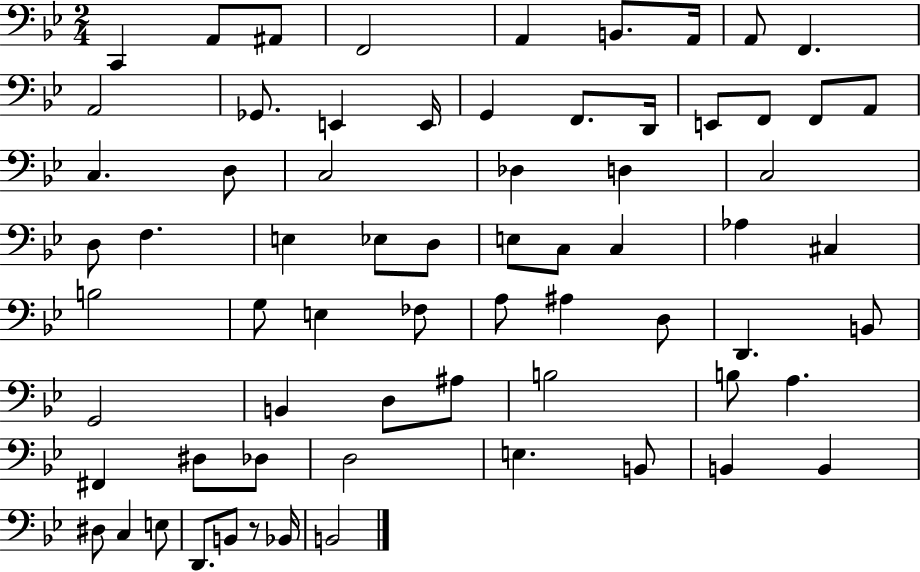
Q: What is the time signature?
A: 2/4